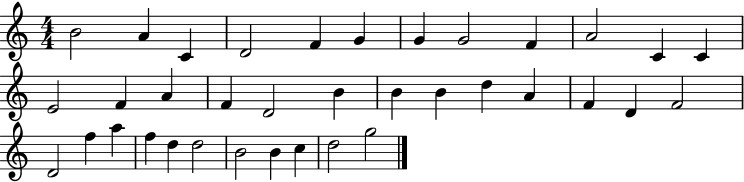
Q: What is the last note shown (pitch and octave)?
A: G5